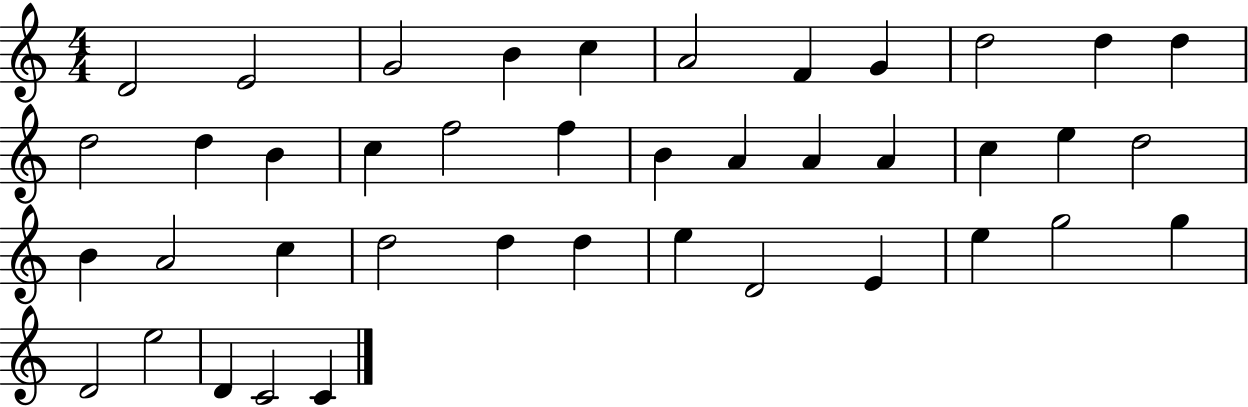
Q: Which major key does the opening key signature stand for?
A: C major